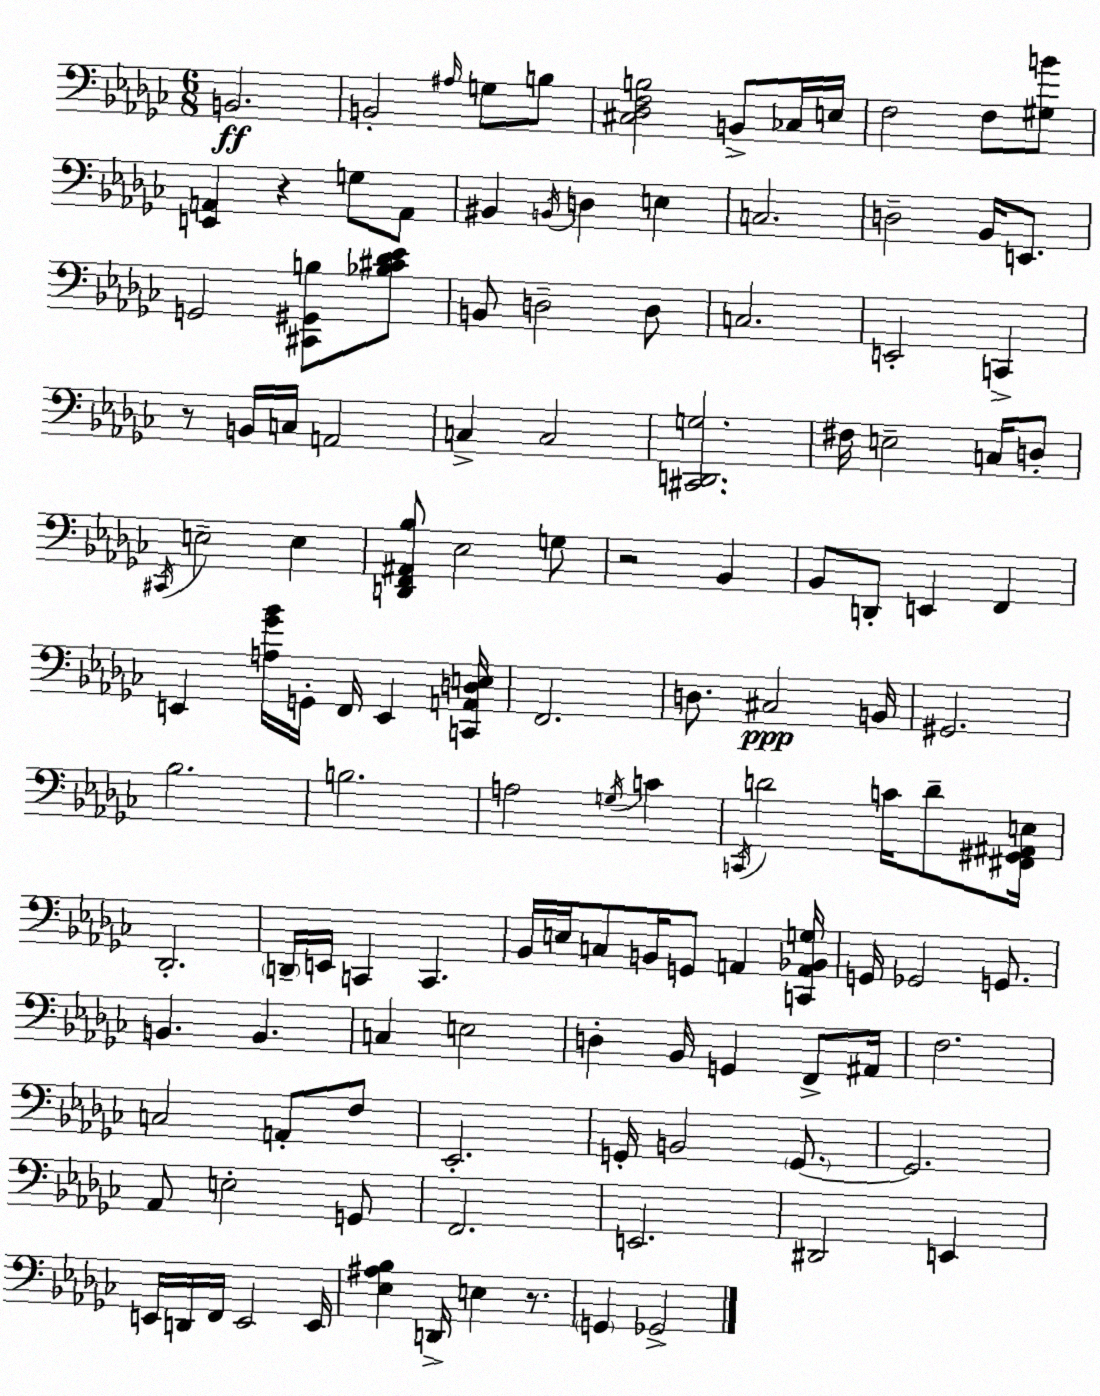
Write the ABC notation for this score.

X:1
T:
M:6/8
L:1/8
K:Ebm clef=bass
!ff!=B,,6 | .=B,,4 {^A,/2} =G, =B, | [^C,D,F,=B,]4 !accent!=B,, _C,/2 =E,/2 | F,4 F, [^G,=B] |
[=E,,=A,,]2 z2 =G, =A,, | ^B,,2 {/=B,,/2} =D,2 =E,2 | =C,6 | !tenuto!=D,4 B,,/2 =E,,3/2 |
=G,,4 [^C,,^G,,=B,] [_B,^CDE] | =B,, !tenuto!=D,4 =D, | =C,6 | .=E,,4 !accent!=C,,2 |
z =B,,/2 =C,/2 =A,,4 | !accent!=C,2 =C,4 | [^C,,=D,,=G,]6 | ^F,/2 !tenuto!=E,4 =C,/2 .=D, |
{/^C,,/2} !tenuto!=E,4 =E,2 | [=D,,F,,^A,,B,] E,4 =G, | z4 B,,2 | B,, .=D,, =E,,2 F,,2 |
=E,,2 [=A,GB]/2 .=G,,/2 F,,/2 =E,,2 [=C,,=A,,=D,=E,]/2 | F,,6 | =D,3/2 !ppp!^C,4 =B,,/2 | ^G,,6 |
B,6 | =B,6 | =A,4 {/=G,/2} =C2 | {/=C,,/2} =D4 =C/2 !tenuto!=D [^F,,^G,,^A,,=E,]/2 |
.D,,6 | !tenuto!=D,,/2 =E,,/2 =C,,2 =C,,3 | B,,/2 =E,/2 =C, =B,,/2 =G,, =A,,2 [=C,,=A,,_B,,=G,]/2 | =G,,/2 _G,,4 =G,,3/2 |
=B,,3 =B,,3 | =C,2 =E,4 | .=D,2 B,,/2 =G,,2 !accent!F,, ^A,,/2 | F,6 |
=C,4 .=A,, F, | .E,,6 | .=G,,/2 =B,,4 =G,,3/2- | =G,,6 |
A,, .=E,4 =G,, | F,,6 | =E,,6 | ^D,,4 =E,,2 |
=E,,/2 =D,,/2 F,,/2 =E,,4 =E,,/2 | [E,^A,B,]2 !accent!=D,,/2 =E,2 z3/2 | =G,,2 !accent!_G,,4 |]